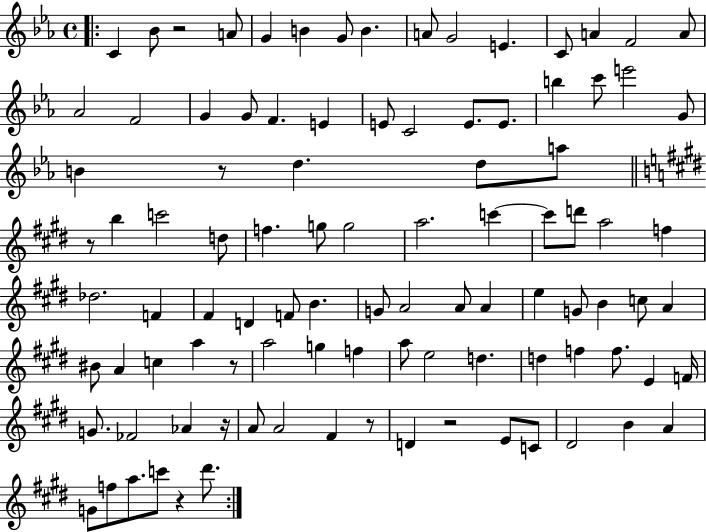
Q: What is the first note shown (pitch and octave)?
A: C4